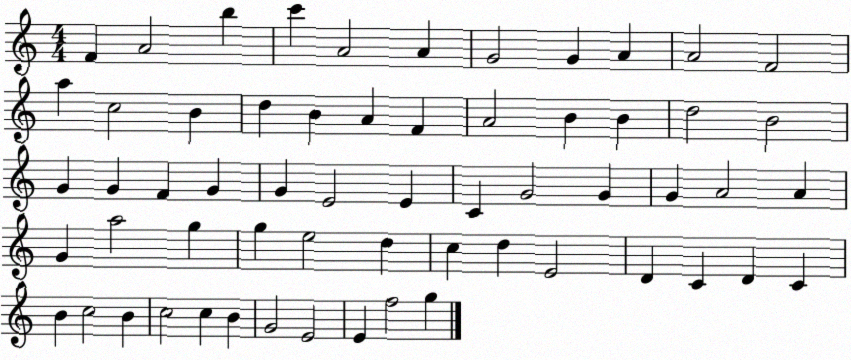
X:1
T:
M:4/4
L:1/8
K:C
F2 A4 b2 | c'2 A4 A2 | G4 G2 A2 | A4 F4 |
a2 c4 B2 | d2 B2 A2 F2 | A4 B2 B2 | d4 B4 |
G2 G2 F2 G2 | G2 E4 E2 | C2 G4 G2 | G2 A4 A2 |
G2 a4 g2 | g2 e4 d2 | c2 d2 E4 | D2 C2 D2 C2 |
B2 c4 B2 | c4 c2 B2 | G4 E4 | E2 f4 g2 |]